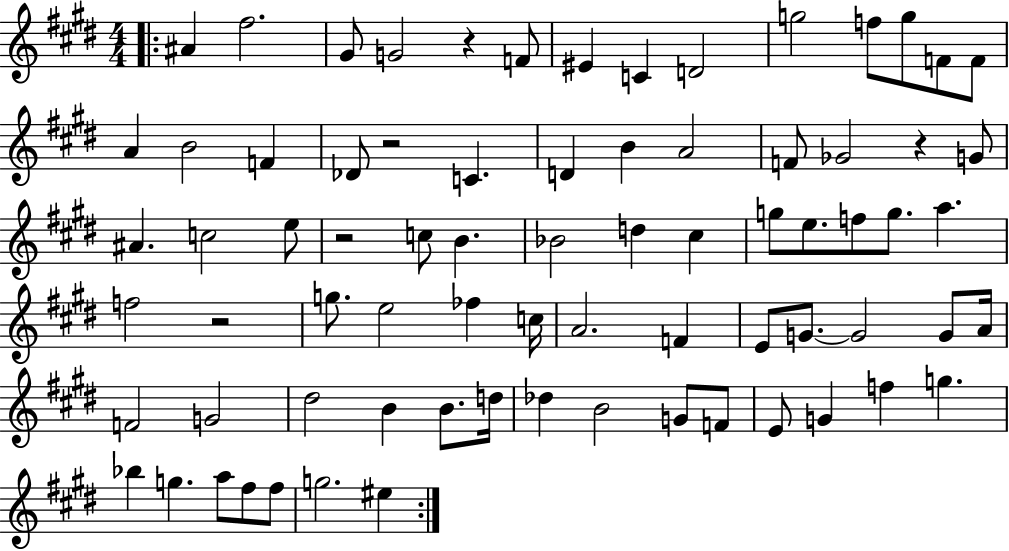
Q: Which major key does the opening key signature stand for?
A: E major